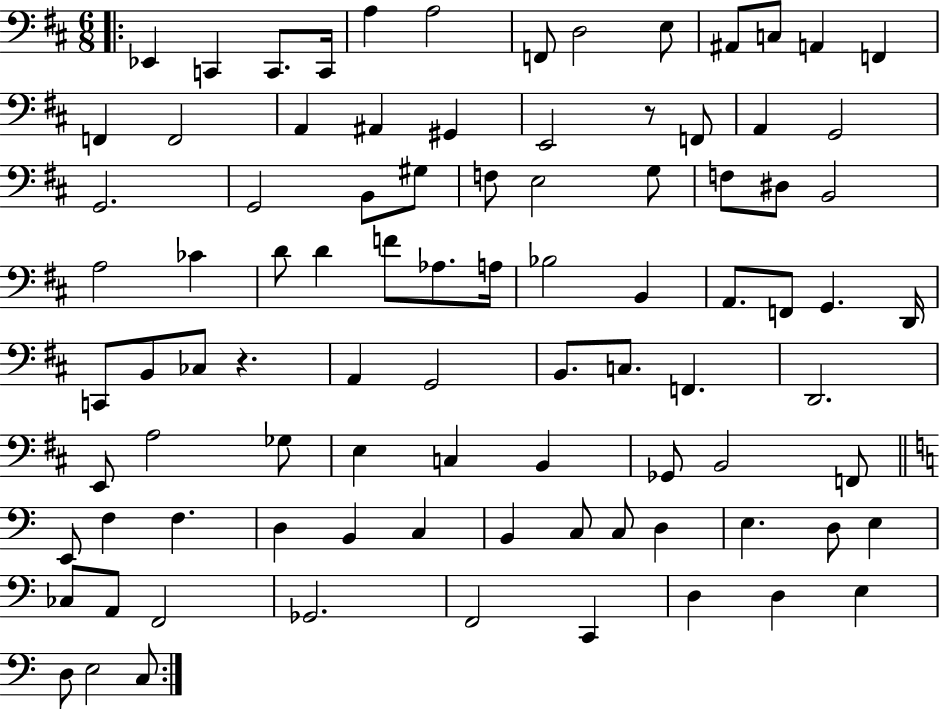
{
  \clef bass
  \numericTimeSignature
  \time 6/8
  \key d \major
  \repeat volta 2 { \bar ".|:" ees,4 c,4 c,8. c,16 | a4 a2 | f,8 d2 e8 | ais,8 c8 a,4 f,4 | \break f,4 f,2 | a,4 ais,4 gis,4 | e,2 r8 f,8 | a,4 g,2 | \break g,2. | g,2 b,8 gis8 | f8 e2 g8 | f8 dis8 b,2 | \break a2 ces'4 | d'8 d'4 f'8 aes8. a16 | bes2 b,4 | a,8. f,8 g,4. d,16 | \break c,8 b,8 ces8 r4. | a,4 g,2 | b,8. c8. f,4. | d,2. | \break e,8 a2 ges8 | e4 c4 b,4 | ges,8 b,2 f,8 | \bar "||" \break \key c \major e,8 f4 f4. | d4 b,4 c4 | b,4 c8 c8 d4 | e4. d8 e4 | \break ces8 a,8 f,2 | ges,2. | f,2 c,4 | d4 d4 e4 | \break d8 e2 c8 | }
}